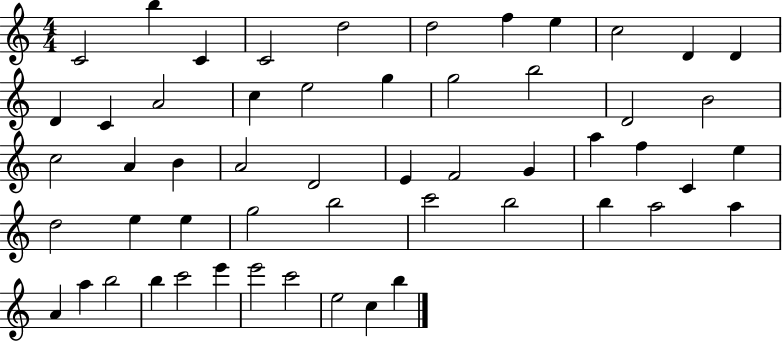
{
  \clef treble
  \numericTimeSignature
  \time 4/4
  \key c \major
  c'2 b''4 c'4 | c'2 d''2 | d''2 f''4 e''4 | c''2 d'4 d'4 | \break d'4 c'4 a'2 | c''4 e''2 g''4 | g''2 b''2 | d'2 b'2 | \break c''2 a'4 b'4 | a'2 d'2 | e'4 f'2 g'4 | a''4 f''4 c'4 e''4 | \break d''2 e''4 e''4 | g''2 b''2 | c'''2 b''2 | b''4 a''2 a''4 | \break a'4 a''4 b''2 | b''4 c'''2 e'''4 | e'''2 c'''2 | e''2 c''4 b''4 | \break \bar "|."
}